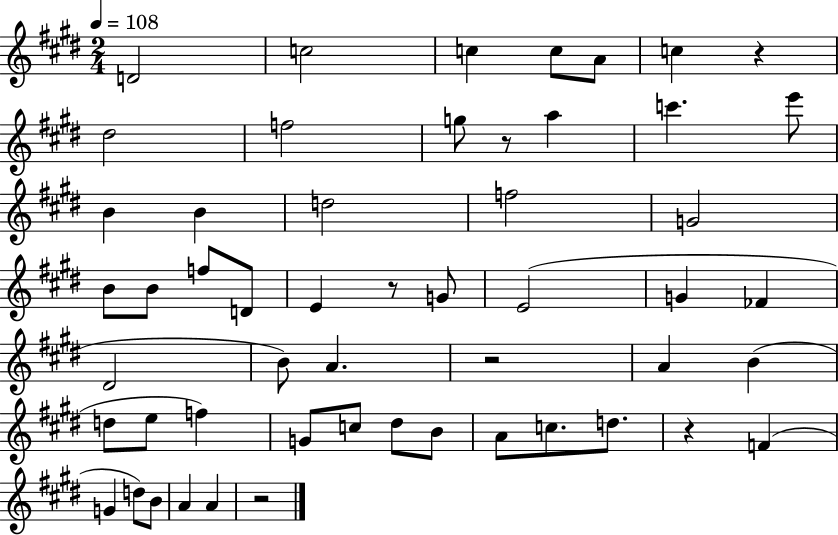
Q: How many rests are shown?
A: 6